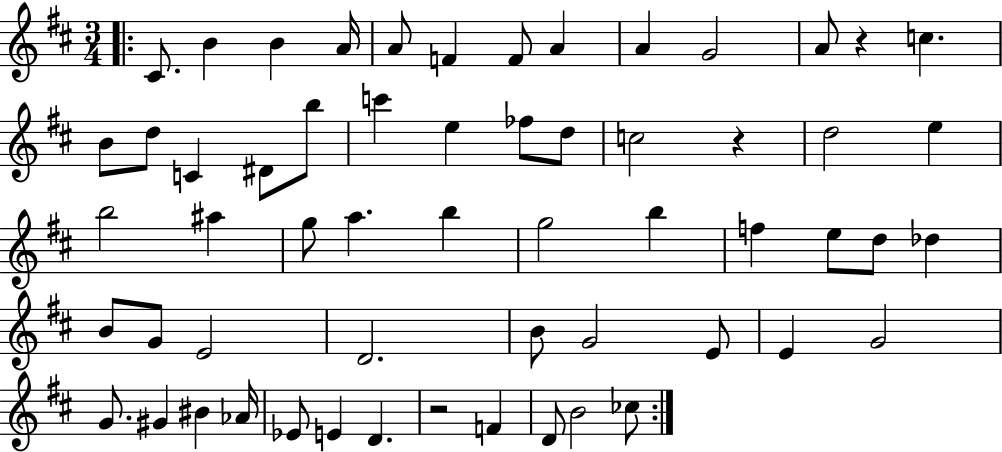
X:1
T:
M:3/4
L:1/8
K:D
|: C3/2 B2 B2 A/2 | A =F2 =F A2 | A2 G4 | A z2 =c3 |
B d =C2 ^D b | =c'2 e2 _f d | =c4 z2 | d4 e2 |
b4 ^a2 | g a3 b2 | g4 b2 | =f2 e d _d2 |
B G E4 | D6 | B G4 E | E2 G4 |
G3/2 ^G2 ^B2 _A/2 | _E =E2 D3 | z4 =F2 | D B4 _c :|